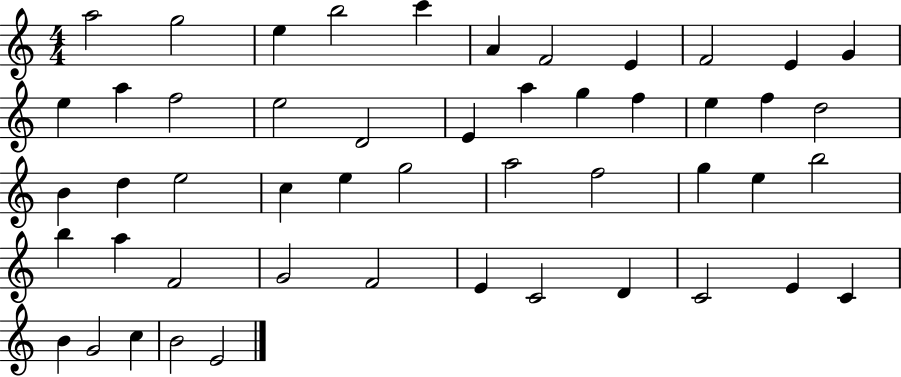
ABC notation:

X:1
T:
M:4/4
L:1/8
K:C
a4 g4 | e2 b4 c'2 | A2 F4 E2 | F4 E2 G2 |
e2 a2 f4 | e4 D4 | E2 a2 g2 f2 | e2 f2 d4 |
B2 d2 e4 | c2 e2 g4 | a4 f4 | g2 e2 b4 |
b2 a2 F4 | G4 F4 | E2 C4 D2 | C4 E2 C2 |
B2 G4 c2 | B4 E4 |]